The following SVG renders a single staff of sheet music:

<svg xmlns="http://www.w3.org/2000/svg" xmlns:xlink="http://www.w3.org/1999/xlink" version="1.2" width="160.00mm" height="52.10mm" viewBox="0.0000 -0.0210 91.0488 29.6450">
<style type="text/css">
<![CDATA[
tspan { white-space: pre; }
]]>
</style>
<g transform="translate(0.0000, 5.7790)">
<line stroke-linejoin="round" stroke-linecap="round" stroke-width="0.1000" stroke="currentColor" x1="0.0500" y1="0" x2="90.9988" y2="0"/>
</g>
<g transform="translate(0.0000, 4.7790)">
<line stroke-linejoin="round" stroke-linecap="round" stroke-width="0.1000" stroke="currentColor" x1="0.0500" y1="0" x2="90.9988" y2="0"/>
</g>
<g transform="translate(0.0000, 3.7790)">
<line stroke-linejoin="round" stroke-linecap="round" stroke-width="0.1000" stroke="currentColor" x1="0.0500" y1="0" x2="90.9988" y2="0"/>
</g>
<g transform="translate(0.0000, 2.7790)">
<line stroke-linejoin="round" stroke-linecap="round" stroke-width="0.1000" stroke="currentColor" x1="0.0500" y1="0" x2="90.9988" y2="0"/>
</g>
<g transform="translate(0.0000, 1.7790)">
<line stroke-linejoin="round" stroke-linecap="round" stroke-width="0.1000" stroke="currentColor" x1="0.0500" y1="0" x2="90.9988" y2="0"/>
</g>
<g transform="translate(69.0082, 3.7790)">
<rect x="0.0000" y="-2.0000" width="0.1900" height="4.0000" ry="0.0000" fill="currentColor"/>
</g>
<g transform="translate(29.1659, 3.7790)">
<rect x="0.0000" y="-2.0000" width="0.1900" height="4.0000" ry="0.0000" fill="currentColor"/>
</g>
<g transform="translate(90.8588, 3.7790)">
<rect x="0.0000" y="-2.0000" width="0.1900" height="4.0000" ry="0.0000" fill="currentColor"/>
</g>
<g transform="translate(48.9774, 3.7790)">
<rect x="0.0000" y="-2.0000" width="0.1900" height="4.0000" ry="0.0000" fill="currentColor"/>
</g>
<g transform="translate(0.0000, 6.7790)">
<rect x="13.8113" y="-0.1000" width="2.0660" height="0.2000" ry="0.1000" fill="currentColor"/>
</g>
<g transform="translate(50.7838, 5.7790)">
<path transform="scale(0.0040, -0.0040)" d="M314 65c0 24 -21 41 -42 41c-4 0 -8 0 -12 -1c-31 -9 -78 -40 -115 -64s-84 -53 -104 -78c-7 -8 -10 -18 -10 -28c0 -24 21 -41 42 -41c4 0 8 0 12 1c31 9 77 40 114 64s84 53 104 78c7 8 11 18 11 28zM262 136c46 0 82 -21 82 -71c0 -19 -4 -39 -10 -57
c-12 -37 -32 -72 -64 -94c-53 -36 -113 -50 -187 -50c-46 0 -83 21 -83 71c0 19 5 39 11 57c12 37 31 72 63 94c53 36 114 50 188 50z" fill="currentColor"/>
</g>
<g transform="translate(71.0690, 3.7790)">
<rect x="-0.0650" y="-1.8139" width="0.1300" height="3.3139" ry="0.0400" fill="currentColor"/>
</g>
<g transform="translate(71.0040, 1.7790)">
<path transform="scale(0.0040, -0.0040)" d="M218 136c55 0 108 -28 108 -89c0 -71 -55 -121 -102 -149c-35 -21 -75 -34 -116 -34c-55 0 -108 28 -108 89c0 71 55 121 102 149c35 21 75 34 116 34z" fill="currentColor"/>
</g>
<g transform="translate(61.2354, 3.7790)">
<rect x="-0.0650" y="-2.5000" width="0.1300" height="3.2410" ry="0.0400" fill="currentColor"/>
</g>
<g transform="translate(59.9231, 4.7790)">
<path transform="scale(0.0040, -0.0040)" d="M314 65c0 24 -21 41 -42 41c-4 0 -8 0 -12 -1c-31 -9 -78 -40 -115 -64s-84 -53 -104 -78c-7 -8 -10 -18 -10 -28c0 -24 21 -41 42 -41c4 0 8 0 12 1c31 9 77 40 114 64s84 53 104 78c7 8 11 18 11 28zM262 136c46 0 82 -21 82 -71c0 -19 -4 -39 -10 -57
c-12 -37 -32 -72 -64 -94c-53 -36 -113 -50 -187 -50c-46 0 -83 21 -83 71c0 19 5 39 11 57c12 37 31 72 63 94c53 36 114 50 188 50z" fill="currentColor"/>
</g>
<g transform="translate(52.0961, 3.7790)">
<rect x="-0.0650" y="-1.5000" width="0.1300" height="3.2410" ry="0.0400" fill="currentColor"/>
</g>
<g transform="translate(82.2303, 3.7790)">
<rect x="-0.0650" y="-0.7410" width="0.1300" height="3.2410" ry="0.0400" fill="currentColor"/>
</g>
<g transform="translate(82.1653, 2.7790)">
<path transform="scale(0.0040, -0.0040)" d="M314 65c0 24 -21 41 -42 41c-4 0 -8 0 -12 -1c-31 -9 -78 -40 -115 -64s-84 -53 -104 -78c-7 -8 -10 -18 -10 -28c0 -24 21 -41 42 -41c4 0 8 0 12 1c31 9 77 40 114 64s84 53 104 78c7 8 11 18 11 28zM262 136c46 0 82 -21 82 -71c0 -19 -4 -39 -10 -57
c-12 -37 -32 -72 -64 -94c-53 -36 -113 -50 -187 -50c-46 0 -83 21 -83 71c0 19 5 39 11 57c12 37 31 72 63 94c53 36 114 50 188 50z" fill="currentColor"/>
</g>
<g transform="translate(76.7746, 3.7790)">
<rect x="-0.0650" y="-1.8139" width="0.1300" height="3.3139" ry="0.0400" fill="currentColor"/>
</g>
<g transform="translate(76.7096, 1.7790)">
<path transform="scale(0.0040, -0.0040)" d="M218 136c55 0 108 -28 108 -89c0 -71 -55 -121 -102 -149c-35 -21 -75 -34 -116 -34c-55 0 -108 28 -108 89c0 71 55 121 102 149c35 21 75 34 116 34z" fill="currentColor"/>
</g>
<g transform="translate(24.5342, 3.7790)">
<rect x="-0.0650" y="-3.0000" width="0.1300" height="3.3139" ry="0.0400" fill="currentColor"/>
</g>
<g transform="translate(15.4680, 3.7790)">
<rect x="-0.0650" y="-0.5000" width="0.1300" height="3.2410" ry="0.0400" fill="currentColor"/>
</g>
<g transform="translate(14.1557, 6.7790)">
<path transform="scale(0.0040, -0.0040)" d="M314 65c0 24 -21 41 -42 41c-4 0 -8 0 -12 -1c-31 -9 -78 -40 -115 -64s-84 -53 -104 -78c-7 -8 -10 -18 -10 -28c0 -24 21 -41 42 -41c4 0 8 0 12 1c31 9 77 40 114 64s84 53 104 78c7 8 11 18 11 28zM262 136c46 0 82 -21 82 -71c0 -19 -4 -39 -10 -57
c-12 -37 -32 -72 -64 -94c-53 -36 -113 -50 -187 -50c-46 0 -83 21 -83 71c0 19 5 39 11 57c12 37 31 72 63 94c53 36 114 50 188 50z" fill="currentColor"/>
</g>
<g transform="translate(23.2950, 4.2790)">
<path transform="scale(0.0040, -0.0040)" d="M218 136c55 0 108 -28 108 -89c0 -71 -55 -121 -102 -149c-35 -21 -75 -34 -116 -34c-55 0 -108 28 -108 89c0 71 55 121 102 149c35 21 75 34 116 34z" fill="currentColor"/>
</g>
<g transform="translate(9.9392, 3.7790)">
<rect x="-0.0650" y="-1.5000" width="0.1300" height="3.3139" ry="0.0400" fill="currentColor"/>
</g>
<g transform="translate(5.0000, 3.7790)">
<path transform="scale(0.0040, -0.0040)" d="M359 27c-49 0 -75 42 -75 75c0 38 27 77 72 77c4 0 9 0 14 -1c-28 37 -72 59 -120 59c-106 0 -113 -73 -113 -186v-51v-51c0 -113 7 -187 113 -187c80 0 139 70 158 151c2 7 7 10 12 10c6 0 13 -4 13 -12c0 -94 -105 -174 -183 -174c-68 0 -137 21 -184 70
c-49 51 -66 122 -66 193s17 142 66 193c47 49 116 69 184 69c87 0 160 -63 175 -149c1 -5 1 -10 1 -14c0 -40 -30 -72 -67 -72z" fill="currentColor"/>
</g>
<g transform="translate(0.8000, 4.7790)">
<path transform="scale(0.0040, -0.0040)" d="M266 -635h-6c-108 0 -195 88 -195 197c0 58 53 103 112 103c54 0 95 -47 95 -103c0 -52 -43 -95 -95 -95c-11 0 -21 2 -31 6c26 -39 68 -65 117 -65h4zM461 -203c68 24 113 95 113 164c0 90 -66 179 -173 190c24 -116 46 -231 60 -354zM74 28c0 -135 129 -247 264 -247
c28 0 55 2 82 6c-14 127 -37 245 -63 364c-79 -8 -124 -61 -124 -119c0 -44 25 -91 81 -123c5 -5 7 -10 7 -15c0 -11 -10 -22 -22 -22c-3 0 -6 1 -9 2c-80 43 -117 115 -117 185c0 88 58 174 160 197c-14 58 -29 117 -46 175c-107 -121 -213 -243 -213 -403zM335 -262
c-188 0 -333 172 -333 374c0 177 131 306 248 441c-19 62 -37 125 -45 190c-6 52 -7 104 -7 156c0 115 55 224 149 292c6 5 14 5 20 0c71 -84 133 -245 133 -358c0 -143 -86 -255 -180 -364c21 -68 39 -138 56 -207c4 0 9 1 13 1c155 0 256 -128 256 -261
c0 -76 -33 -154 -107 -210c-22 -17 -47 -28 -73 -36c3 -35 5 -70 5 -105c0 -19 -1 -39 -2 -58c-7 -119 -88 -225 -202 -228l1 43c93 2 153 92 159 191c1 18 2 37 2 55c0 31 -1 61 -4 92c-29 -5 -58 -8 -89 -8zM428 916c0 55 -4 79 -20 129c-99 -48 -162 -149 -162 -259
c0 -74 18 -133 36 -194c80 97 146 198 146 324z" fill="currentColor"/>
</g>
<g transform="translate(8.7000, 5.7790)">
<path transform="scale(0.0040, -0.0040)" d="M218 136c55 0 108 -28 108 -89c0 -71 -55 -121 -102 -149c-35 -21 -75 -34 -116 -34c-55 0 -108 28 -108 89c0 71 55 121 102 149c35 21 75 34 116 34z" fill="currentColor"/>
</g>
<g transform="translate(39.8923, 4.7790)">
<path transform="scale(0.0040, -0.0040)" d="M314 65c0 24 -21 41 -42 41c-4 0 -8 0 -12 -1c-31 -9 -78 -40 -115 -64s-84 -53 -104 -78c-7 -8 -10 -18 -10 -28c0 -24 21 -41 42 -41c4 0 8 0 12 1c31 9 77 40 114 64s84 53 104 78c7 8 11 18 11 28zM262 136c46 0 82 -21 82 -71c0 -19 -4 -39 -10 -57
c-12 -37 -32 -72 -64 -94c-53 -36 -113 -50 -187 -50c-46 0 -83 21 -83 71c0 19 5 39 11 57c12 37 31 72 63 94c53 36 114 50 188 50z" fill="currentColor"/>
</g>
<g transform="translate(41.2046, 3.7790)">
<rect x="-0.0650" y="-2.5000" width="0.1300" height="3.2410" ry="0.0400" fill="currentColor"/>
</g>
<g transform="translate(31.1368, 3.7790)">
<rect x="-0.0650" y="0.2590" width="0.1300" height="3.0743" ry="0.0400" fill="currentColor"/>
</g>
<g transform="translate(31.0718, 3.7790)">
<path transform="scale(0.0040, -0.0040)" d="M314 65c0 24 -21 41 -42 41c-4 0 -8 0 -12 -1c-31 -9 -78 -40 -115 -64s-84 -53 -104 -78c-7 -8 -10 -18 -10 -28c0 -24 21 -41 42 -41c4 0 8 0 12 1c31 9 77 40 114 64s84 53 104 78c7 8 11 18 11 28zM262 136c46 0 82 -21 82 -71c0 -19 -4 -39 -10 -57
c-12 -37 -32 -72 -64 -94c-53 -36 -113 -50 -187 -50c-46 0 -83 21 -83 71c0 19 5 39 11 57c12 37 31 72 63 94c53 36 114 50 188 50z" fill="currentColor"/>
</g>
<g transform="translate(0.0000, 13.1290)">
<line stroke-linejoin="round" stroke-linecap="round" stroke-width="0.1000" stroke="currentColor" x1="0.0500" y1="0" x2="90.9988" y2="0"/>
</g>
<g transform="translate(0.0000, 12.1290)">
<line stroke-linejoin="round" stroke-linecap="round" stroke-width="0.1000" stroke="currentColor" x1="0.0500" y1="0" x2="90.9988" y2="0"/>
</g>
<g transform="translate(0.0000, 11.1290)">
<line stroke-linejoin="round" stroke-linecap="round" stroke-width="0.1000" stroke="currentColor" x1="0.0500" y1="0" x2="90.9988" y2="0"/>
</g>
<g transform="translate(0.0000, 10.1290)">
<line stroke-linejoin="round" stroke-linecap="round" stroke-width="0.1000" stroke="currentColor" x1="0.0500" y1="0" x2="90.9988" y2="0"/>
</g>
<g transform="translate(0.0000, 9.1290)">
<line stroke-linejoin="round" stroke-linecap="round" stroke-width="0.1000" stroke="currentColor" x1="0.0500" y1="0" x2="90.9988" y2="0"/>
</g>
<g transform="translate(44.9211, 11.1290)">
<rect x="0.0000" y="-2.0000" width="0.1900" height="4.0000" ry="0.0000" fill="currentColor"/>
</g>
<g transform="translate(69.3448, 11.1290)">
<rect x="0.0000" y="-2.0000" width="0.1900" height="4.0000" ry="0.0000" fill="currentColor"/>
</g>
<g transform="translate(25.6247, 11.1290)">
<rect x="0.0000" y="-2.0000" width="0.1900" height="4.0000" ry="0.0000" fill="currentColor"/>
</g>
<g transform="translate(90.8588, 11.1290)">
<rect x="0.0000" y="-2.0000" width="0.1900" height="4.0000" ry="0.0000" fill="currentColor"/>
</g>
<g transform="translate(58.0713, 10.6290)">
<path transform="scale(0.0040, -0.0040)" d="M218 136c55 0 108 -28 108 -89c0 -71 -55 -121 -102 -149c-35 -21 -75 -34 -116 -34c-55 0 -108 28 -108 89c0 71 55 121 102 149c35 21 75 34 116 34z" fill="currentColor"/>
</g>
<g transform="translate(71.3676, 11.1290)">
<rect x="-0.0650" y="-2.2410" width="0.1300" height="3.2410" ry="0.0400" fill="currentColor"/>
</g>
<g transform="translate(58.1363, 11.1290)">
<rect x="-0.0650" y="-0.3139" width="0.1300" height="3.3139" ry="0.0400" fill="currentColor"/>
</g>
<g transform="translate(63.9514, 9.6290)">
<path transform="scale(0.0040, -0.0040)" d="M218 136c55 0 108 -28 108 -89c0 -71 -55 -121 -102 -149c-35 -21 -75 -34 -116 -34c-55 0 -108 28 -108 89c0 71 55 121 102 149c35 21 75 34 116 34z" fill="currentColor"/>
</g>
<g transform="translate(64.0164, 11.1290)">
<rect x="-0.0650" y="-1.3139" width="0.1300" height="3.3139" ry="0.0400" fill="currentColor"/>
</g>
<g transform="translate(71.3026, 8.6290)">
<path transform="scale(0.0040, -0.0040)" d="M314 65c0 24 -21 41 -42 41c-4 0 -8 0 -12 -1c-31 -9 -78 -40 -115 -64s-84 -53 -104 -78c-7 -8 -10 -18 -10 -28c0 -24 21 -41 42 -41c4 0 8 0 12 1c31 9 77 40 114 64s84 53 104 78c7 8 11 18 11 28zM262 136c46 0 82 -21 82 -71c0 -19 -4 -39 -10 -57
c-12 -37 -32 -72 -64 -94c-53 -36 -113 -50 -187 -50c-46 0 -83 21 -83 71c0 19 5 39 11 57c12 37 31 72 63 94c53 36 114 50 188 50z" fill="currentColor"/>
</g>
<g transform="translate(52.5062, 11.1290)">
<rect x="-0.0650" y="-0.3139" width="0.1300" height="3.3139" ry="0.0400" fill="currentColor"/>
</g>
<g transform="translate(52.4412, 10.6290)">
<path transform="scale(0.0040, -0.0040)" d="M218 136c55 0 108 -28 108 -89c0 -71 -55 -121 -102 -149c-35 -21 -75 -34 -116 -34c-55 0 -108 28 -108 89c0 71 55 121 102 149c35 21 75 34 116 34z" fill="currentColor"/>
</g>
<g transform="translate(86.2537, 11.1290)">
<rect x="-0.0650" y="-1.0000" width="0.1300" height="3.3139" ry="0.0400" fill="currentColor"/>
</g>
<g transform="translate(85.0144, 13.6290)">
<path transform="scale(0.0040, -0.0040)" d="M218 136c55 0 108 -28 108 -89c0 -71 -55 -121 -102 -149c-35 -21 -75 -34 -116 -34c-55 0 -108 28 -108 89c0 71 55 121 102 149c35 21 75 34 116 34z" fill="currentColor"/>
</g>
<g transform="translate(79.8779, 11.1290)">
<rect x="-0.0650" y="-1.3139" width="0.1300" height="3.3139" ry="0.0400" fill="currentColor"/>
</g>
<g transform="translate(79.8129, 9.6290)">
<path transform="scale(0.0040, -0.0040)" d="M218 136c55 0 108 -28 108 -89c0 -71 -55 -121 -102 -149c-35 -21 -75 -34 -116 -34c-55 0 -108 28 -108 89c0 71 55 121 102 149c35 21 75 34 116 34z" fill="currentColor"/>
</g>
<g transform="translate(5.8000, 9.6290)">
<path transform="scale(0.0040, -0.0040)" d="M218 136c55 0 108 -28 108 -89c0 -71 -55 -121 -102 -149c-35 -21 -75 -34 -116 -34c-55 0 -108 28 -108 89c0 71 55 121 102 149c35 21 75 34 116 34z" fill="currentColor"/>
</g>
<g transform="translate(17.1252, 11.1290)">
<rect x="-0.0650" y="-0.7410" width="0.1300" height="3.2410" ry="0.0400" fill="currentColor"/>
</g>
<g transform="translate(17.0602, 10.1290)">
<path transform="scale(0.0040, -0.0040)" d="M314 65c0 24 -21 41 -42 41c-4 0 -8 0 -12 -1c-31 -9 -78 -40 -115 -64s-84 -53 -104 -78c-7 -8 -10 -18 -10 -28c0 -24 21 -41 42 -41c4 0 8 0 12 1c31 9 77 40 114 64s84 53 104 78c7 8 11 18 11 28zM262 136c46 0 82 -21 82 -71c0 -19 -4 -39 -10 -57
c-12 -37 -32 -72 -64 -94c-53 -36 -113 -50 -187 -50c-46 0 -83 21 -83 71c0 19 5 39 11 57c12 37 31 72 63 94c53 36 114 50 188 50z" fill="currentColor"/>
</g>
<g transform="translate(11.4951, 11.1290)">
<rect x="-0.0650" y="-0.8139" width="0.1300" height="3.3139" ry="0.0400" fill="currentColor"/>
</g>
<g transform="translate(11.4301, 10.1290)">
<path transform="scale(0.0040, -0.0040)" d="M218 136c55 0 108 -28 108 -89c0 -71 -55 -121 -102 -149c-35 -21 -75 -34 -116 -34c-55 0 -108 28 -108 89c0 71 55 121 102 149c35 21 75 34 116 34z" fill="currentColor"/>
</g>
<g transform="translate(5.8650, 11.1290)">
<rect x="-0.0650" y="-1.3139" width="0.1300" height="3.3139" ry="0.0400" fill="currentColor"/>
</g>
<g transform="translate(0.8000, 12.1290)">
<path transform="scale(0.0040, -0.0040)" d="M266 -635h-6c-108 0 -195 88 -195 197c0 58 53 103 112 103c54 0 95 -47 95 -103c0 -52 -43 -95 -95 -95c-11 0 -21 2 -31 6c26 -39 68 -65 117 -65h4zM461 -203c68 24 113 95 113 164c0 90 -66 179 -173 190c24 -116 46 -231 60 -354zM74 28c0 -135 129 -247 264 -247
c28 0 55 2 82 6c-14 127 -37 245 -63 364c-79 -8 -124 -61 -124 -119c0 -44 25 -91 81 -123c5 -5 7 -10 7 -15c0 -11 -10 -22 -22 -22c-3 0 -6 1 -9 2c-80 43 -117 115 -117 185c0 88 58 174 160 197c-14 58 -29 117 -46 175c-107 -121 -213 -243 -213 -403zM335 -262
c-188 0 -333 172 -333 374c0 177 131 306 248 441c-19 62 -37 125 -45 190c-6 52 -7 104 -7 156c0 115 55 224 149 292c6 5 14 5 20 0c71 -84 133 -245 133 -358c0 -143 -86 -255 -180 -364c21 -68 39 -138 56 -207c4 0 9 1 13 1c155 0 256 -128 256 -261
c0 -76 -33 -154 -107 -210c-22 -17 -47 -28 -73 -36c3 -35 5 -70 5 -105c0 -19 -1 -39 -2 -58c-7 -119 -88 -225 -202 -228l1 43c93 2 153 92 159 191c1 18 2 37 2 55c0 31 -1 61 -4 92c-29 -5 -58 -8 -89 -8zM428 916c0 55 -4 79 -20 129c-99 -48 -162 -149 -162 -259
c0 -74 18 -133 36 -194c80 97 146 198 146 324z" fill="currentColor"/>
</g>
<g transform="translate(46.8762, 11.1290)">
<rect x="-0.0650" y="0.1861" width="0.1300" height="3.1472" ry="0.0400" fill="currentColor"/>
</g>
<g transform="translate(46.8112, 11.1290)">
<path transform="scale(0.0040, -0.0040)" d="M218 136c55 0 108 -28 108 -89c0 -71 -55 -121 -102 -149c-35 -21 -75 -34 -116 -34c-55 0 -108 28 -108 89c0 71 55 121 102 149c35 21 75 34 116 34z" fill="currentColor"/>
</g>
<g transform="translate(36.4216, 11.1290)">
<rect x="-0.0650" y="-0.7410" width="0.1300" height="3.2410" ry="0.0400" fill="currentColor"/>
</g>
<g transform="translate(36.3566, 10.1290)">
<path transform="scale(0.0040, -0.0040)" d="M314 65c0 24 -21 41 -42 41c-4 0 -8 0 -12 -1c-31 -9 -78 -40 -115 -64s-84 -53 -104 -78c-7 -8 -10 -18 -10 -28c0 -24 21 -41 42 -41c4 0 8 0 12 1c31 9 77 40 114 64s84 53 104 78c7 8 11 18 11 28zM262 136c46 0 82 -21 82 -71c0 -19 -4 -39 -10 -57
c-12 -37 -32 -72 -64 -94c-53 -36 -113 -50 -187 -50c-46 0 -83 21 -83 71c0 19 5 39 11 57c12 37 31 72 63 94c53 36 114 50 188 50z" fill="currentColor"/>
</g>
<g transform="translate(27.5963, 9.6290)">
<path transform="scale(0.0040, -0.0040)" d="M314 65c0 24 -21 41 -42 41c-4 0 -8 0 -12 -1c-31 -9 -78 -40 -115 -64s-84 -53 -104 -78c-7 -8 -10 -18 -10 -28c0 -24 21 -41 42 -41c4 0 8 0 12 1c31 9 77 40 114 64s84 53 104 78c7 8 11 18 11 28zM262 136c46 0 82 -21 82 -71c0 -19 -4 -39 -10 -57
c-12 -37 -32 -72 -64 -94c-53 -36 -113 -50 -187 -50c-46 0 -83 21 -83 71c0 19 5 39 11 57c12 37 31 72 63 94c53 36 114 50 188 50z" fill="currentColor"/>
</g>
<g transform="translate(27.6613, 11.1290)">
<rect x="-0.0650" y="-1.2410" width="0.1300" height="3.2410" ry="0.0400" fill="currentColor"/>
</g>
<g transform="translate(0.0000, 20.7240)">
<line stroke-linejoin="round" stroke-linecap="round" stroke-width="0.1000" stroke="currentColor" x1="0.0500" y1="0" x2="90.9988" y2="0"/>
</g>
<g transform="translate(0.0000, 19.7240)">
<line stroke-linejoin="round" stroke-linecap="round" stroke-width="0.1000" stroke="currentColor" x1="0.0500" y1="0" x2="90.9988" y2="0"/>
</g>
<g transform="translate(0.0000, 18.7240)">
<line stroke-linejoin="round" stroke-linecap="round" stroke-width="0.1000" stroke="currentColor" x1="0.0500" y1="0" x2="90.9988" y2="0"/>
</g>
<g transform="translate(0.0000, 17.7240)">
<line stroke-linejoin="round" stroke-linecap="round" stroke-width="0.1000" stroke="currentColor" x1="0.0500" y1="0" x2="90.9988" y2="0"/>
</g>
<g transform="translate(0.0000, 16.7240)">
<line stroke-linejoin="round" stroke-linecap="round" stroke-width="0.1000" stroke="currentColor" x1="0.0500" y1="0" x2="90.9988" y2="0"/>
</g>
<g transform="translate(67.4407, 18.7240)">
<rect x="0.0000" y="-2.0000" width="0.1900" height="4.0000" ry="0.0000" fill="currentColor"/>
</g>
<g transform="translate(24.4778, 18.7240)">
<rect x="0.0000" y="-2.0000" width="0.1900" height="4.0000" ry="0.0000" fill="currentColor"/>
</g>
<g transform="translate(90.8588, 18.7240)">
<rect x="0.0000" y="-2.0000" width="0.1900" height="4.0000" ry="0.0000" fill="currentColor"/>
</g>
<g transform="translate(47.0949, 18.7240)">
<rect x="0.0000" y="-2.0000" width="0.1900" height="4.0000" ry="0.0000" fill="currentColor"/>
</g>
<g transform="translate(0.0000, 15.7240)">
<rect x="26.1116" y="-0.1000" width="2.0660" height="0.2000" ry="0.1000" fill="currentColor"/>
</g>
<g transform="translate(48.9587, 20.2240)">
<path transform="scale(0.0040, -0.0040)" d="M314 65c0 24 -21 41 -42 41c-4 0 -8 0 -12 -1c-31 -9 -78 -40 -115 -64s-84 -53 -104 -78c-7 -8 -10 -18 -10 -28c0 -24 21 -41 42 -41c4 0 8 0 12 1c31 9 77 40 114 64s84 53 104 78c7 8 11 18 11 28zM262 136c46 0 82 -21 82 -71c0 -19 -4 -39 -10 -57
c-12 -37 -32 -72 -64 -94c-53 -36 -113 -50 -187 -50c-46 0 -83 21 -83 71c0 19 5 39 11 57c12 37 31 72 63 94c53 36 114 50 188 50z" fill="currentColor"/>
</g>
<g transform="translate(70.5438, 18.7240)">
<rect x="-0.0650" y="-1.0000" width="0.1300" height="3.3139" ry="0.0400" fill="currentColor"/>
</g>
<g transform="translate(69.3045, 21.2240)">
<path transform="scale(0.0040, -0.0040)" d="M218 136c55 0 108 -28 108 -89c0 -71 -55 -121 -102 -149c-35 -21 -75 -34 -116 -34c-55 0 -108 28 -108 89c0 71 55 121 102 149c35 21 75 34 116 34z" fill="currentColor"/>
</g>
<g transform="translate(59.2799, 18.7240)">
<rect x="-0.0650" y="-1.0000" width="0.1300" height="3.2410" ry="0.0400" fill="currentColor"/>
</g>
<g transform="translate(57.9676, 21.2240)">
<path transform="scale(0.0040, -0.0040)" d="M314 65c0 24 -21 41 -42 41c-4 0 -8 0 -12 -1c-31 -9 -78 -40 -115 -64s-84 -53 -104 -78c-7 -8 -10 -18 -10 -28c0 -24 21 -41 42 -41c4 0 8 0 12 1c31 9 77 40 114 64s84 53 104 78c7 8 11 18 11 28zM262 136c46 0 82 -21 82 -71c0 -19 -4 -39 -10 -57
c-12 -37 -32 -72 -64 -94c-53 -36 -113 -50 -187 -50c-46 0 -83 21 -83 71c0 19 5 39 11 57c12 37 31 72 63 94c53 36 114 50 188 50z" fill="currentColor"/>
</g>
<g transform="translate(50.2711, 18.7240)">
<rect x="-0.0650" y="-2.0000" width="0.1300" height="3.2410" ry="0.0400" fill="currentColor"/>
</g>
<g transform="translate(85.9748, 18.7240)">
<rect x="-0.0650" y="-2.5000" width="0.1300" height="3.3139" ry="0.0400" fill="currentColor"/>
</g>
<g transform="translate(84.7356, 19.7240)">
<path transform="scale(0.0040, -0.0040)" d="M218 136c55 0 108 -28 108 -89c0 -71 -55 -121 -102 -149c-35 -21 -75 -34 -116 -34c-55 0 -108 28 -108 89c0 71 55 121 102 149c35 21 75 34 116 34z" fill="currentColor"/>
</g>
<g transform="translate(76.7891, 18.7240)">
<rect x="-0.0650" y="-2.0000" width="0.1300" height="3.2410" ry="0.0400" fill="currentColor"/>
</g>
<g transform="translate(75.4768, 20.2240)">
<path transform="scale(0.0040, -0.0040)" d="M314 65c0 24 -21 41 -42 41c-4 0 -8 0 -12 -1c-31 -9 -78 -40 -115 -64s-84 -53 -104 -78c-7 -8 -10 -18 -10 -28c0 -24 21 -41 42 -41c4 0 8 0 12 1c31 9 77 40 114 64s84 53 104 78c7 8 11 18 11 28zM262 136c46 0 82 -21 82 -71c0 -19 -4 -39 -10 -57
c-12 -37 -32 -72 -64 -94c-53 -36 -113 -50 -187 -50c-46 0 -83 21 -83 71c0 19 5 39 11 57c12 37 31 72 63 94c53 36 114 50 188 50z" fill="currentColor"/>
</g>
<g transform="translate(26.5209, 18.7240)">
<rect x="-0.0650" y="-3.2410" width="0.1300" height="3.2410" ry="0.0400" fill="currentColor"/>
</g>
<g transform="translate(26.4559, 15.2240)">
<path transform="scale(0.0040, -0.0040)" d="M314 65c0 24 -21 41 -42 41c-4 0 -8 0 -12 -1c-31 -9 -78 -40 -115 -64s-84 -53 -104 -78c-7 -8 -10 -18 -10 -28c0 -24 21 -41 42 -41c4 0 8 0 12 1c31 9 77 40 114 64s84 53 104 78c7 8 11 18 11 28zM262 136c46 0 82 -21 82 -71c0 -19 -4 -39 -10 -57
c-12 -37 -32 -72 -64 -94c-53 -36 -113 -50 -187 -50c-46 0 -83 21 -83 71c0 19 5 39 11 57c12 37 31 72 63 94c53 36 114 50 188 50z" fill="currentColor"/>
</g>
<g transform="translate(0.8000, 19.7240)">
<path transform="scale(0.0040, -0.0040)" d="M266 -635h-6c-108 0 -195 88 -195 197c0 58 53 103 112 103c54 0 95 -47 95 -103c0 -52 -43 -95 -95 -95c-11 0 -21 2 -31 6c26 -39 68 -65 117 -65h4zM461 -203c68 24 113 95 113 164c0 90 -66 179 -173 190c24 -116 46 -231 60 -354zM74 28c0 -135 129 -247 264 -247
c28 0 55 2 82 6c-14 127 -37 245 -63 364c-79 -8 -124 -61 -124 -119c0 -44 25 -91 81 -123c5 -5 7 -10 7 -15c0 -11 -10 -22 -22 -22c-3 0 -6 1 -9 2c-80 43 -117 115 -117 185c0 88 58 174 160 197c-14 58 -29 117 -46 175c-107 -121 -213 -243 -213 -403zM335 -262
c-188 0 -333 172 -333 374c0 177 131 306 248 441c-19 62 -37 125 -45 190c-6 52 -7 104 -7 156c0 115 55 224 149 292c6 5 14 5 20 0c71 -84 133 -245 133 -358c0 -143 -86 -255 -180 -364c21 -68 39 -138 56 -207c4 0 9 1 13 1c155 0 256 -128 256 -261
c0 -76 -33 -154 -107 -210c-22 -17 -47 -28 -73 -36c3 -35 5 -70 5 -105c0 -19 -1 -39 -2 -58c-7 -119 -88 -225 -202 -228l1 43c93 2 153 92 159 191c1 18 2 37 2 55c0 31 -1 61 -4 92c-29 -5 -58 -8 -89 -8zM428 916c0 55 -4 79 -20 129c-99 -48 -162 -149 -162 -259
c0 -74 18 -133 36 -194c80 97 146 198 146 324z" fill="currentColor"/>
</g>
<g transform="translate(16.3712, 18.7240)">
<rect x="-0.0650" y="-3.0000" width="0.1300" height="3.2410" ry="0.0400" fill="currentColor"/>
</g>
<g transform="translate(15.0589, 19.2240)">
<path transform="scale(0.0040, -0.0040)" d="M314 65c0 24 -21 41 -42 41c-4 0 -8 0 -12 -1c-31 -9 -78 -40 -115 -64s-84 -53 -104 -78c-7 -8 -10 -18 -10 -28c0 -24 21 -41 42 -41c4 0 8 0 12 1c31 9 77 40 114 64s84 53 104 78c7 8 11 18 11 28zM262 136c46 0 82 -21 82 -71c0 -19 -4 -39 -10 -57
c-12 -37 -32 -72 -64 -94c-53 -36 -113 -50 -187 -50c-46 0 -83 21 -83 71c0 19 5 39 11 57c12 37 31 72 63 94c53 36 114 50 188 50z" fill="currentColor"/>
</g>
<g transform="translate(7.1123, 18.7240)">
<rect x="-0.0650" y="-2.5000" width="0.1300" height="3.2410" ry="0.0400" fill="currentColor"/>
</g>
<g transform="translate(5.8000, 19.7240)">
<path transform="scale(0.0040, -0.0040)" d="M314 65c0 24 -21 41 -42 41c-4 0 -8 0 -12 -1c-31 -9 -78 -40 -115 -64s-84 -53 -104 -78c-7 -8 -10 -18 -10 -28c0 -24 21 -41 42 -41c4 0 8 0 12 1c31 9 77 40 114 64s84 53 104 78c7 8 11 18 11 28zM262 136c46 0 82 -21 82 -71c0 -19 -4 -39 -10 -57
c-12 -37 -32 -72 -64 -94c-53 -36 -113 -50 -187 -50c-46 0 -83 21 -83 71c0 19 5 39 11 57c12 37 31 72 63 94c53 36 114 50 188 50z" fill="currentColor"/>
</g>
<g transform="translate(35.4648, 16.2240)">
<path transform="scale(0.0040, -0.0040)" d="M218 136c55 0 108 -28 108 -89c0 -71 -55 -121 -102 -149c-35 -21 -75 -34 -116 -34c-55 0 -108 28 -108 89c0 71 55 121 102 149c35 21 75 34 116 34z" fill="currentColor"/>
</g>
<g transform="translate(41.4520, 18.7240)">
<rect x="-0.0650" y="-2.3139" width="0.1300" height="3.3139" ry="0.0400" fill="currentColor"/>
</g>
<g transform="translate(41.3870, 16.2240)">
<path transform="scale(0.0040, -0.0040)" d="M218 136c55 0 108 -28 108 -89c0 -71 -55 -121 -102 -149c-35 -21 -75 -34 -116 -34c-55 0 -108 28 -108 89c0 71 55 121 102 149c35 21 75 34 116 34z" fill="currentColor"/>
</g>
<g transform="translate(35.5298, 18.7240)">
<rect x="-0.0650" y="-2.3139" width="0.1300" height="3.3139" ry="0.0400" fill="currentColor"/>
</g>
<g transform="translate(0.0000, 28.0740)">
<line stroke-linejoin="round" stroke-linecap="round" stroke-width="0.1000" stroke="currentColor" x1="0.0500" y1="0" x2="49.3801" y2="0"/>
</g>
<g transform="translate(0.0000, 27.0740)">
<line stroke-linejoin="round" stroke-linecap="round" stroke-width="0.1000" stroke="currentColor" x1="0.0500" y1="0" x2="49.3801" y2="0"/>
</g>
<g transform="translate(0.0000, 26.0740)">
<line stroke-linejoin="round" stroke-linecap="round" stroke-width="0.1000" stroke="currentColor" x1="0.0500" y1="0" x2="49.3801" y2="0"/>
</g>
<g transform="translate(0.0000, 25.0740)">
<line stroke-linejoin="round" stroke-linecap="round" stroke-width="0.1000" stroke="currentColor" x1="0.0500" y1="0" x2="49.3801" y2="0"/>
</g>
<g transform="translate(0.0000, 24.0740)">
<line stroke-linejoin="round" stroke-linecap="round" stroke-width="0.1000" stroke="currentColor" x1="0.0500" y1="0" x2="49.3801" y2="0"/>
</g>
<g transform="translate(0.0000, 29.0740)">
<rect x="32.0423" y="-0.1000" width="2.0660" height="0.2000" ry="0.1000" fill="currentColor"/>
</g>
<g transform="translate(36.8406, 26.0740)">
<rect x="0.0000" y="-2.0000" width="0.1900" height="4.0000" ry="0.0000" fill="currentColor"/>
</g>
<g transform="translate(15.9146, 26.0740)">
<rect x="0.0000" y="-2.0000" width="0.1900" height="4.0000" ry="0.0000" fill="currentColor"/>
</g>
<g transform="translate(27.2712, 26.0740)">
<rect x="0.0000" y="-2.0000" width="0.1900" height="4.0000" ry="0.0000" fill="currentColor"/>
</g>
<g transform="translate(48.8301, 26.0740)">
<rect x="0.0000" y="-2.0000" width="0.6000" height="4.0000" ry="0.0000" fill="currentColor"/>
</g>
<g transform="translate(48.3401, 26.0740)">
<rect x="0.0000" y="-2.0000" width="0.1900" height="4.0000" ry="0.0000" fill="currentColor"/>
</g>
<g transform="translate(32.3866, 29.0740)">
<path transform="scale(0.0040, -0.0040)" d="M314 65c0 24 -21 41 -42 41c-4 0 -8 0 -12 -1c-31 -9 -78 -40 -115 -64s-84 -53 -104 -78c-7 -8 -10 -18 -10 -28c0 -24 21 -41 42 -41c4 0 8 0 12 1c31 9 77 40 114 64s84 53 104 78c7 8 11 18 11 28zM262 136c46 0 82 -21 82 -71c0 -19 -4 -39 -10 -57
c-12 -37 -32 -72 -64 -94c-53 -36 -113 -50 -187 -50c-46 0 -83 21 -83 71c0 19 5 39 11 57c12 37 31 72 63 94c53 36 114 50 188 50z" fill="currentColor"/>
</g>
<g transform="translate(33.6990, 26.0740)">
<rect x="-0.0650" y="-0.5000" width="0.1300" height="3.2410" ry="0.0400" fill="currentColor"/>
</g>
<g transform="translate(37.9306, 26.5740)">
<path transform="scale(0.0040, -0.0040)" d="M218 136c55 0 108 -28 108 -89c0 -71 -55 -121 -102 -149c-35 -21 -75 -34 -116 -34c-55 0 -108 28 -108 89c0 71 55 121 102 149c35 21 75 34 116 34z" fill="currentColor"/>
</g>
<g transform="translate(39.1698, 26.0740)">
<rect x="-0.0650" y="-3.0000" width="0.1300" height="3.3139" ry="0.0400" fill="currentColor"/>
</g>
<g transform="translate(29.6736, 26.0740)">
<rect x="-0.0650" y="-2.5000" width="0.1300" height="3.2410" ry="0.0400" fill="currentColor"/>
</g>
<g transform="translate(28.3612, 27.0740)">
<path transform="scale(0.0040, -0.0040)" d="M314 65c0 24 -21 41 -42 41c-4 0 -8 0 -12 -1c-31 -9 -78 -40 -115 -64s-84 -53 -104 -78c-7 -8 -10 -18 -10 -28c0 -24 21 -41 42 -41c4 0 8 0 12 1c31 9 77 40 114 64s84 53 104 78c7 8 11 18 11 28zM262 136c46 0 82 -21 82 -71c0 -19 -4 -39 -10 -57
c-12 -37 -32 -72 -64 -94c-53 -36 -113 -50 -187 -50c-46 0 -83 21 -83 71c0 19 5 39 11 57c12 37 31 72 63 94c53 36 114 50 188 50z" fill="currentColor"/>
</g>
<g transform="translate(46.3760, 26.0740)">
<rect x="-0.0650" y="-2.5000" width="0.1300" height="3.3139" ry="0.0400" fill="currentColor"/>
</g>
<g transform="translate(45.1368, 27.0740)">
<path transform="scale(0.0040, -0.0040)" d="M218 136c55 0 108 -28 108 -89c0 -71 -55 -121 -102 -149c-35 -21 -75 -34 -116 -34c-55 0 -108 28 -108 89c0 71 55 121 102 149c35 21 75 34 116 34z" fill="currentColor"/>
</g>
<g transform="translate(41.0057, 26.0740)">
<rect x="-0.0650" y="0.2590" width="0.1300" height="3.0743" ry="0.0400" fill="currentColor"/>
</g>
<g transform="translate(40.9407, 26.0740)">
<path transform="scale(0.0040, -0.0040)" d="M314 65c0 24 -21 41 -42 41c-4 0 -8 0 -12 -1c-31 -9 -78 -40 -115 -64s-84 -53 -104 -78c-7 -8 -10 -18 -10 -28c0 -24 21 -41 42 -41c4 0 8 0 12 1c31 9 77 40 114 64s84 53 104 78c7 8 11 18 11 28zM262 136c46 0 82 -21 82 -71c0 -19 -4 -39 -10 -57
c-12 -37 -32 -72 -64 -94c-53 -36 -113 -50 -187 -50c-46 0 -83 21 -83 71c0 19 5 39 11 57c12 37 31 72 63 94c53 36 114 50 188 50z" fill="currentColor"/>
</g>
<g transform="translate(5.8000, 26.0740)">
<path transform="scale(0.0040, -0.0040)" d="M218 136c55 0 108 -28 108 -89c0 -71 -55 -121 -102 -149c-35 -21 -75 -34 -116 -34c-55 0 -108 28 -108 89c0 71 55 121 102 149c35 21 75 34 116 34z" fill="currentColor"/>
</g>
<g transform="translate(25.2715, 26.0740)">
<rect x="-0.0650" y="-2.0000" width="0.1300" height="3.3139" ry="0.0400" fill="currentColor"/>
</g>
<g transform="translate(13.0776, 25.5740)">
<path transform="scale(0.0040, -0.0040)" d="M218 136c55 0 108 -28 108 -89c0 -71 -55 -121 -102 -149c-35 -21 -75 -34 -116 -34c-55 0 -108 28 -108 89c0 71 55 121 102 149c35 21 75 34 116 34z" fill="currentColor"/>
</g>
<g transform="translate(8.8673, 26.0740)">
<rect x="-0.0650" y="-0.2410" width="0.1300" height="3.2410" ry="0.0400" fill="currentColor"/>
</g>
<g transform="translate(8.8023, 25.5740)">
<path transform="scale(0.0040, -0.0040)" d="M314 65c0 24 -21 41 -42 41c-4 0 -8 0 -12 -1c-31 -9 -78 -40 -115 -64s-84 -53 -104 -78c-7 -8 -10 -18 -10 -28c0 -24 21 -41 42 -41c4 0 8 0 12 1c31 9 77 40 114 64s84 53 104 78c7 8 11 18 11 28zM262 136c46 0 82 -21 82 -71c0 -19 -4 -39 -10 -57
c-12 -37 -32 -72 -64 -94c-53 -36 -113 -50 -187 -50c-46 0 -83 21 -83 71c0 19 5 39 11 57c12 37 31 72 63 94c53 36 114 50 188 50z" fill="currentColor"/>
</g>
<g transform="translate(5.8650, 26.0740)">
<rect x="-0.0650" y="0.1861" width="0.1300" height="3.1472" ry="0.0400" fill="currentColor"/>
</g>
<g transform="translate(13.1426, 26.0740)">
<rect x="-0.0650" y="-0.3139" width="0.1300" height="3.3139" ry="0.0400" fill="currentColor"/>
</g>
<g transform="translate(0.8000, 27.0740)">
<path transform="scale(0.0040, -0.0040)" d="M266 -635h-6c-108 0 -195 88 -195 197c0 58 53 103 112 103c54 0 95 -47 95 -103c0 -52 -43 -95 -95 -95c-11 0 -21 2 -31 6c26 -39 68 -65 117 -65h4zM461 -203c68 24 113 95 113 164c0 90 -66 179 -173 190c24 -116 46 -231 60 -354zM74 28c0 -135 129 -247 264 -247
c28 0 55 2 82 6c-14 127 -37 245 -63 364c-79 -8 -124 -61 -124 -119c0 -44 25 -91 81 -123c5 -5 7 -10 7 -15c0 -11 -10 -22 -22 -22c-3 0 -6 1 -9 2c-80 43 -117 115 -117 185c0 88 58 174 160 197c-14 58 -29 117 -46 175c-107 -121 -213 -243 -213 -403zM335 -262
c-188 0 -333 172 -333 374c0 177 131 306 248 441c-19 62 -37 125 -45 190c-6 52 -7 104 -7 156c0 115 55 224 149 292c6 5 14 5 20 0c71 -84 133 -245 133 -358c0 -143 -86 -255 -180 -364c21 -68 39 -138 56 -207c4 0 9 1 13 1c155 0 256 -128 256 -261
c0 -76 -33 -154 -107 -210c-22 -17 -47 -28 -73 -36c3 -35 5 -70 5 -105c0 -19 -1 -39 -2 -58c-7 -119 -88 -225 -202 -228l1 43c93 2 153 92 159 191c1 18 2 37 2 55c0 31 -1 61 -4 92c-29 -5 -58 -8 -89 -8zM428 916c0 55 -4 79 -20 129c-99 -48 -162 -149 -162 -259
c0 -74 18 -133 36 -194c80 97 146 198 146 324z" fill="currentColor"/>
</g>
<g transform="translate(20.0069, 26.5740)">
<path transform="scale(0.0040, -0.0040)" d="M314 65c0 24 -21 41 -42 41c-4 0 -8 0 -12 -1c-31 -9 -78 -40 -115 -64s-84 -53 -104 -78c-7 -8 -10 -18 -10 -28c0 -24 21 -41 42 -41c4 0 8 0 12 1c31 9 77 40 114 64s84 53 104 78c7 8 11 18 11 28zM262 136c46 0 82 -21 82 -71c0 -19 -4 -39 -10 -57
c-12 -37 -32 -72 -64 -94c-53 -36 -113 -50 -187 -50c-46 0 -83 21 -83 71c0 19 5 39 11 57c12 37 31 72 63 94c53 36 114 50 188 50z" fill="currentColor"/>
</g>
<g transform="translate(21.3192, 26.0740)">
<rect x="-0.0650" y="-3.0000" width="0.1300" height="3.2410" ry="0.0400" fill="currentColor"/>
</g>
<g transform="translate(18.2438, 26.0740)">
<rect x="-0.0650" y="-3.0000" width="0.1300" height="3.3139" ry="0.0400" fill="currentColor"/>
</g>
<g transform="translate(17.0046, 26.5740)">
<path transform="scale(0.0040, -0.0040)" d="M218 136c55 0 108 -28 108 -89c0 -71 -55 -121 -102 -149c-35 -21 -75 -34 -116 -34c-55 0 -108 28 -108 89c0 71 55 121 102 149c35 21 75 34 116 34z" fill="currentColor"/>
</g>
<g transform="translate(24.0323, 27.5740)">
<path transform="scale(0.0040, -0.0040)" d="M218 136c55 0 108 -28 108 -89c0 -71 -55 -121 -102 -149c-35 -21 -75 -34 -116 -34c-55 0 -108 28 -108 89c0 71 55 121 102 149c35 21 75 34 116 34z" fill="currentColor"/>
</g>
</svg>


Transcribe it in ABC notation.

X:1
T:
M:C
L:1/8
K:C
E2 C4 A2 | B4 G4 | E4 G4 | f2 f2 d4 |
e2 d2 d4 | e4 d4 | B2 c2 c2 e2 | g4 e2 D2 |
G4 A4 | b4 g2 g2 | F4 D4 | D2 F4 G2 |
B2 c4 c2 | A2 A4 F2 | G4 C4 | A2 B4 G2 |]